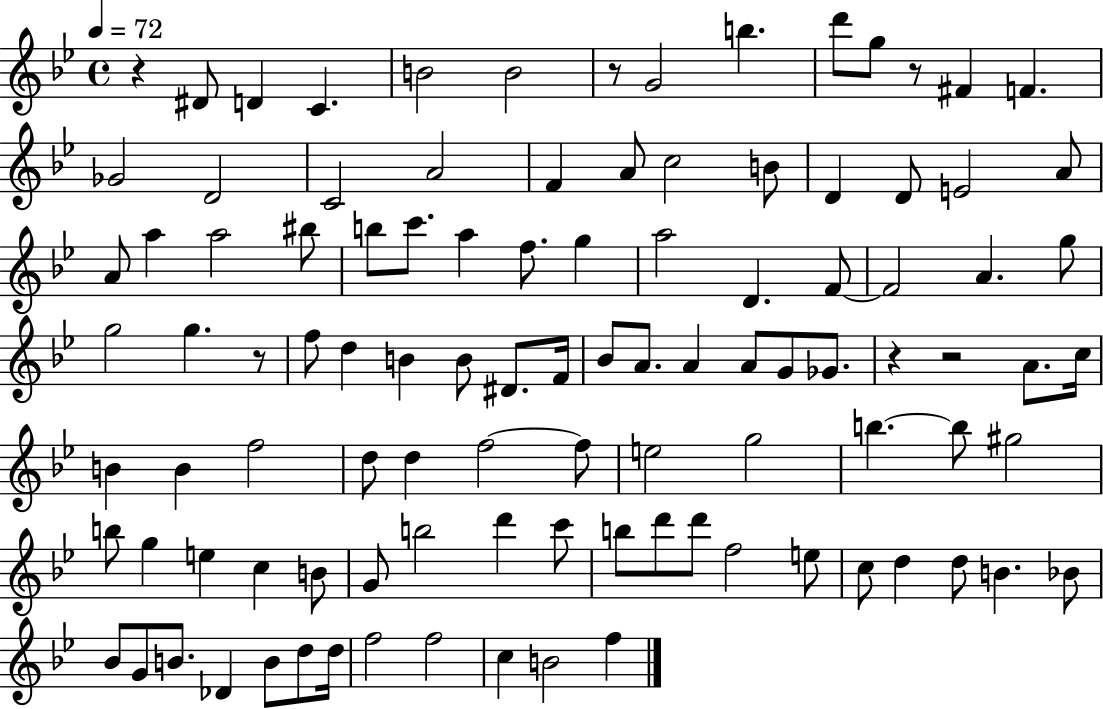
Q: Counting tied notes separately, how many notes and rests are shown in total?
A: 103